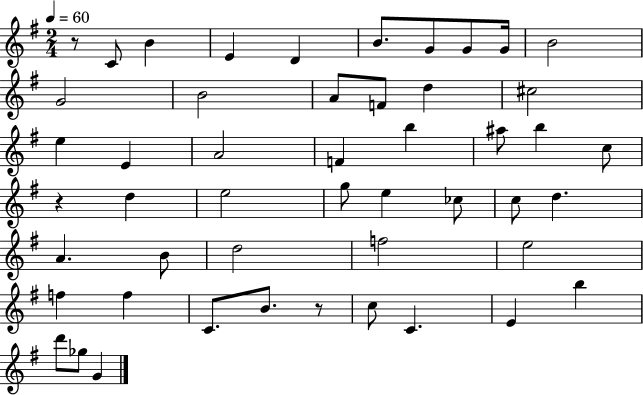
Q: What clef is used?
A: treble